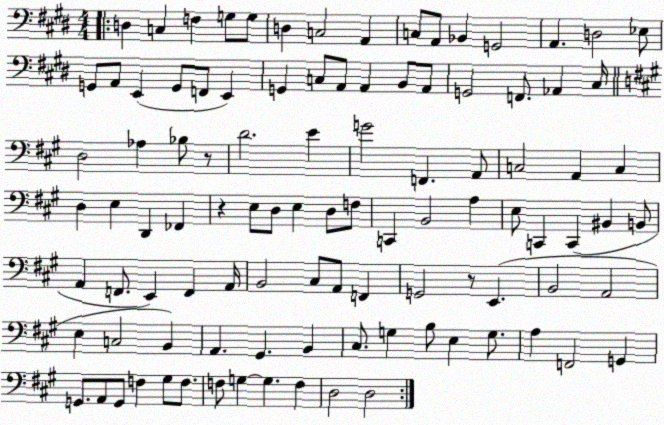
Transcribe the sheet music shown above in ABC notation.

X:1
T:
M:4/4
L:1/8
K:E clef=bass
|: =D,2 =C,2 =F,2 =G, =G, | =D,2 =C,4 A,,2 | =C, A,, _B,,2 =G,,4 | A,,3 =D,4 _E, |
=G,, A,, (E,,2 =G,, =F,, E,,2) | =G,,2 =C, A,, A,,2 B,, A,, | =G,,4 =F,,3/2 _A,,2 C,/2 ||
K:A clef=bass
D,4 _A,2 _B, z | D6 E2 | =G4 =F,,3 A,, | =C,4 A,,2 =C,2 |
D,2 E,2 D,,2 _F,,2 | z2 E, D, E,2 D, =F, | =C,,2 B,,4 A,2 | E, =C,,2 (=C,,2 ^B,,2 =B,, |
A,,2 =F,,3/2 E,,2) =F,,2 A,,/2 | B,,4 C, A,, =F,,2 | =G,,4 z (E,,3 | B,,4 A,,4 |
E,2 =C,4 B,,2) | A,,3 G,,3 B,,2 | C,3/2 =G,2 B, E,2 =G,3/2 | A,2 =F,,4 =G,,2 |
=G,,3/2 A,, =G,, =F,2 ^G, =F,3/2 | =F, =G,2- =G,3 =F,2 | D,4 D,4 :|